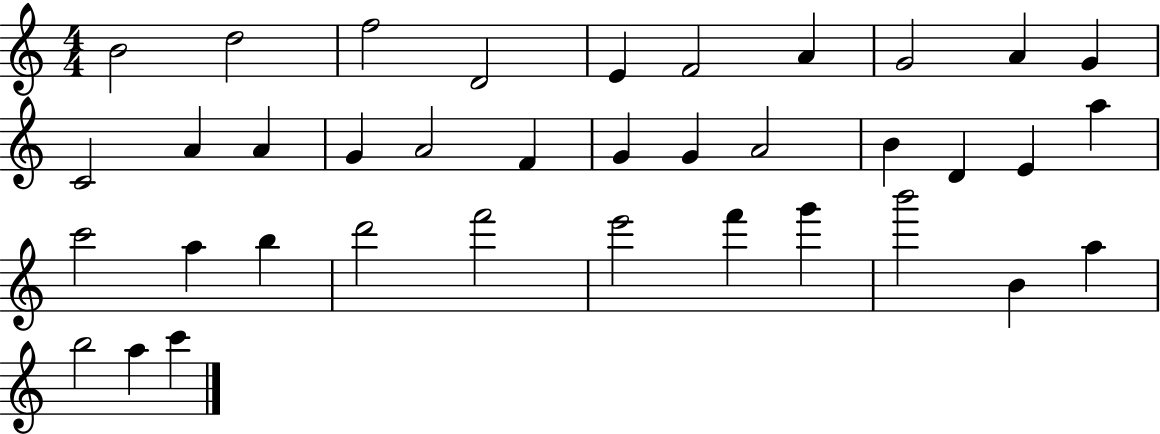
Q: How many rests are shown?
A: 0